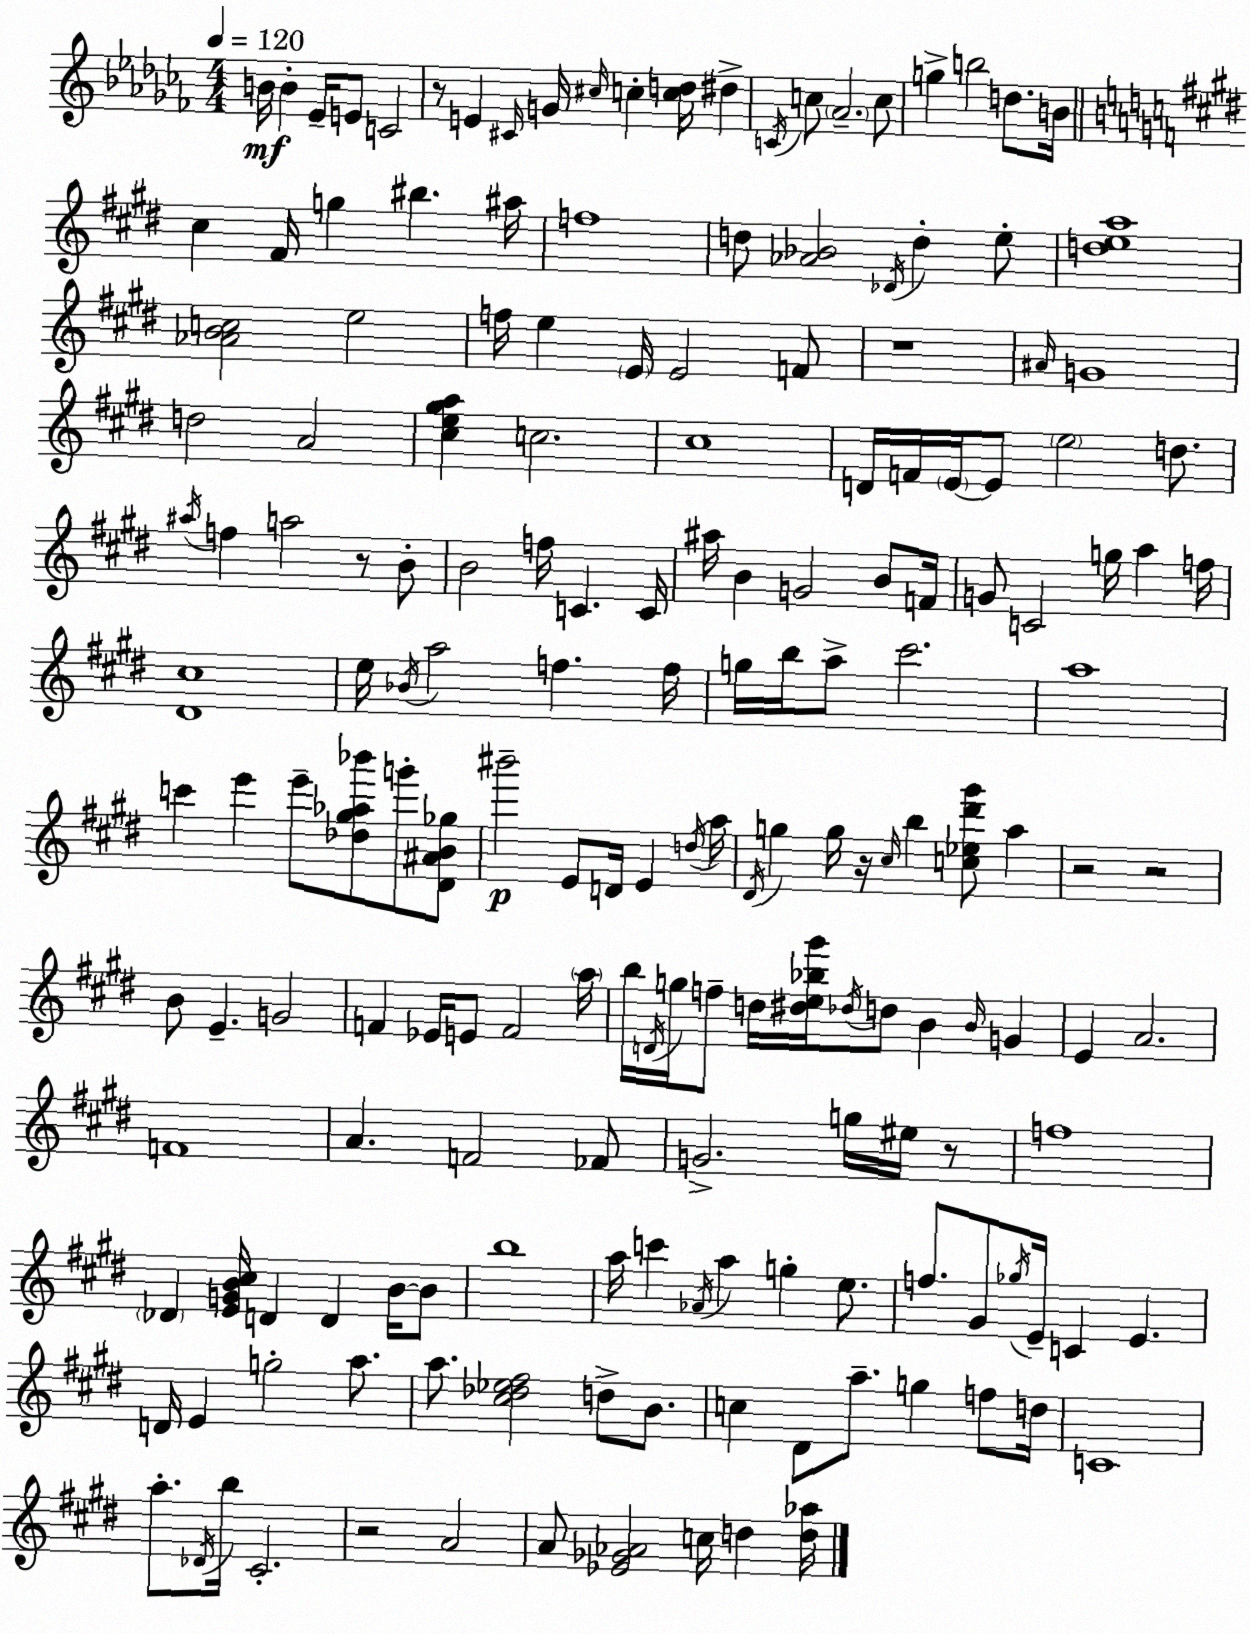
X:1
T:
M:4/4
L:1/8
Q:1/4=120
K:Abm
!mf!=B/2 .=B2 !tenuto!E/2 =E =C4 | z =E2 {^C/2} =G/2 {^c/2} .=c2 [=c=d]/2 !accent!^d2 | {/=C/2} =c !tenuto!A6 =c | !accent!=g2 =b4 =d3/2 =B/2 ||
K:E
c2 F/2 =g2 ^b3 ^a/2 | =f8 | =d [_A_B]4 {/_D/2} .=d2 .e | [=dea]8 |
[_AB=c]4 e4 | =f/2 e2 E/2 E4 =F | z8 | {^A/2} =G8 |
=d4 A4 | [cega]2 =c6 | c8 | =D/2 =F/2 E/2- E e4 =d3/2 |
{/^a/2} =f2 =a4 z .B | B4 =f/2 =C3 =C/2 | ^a/2 B2 =G4 B =F/2 | =G =C4 =g/2 a2 =f/2 |
[Dc]8 | e/2 {/_B/2} a4 =f3 =f/2 | =g/2 b/2 !accent!a c'6 | a8 |
=c'2 e'2 !tenuto!e' [_dg_a_b'] .=g' [^D^A=B_g] | !p!!tenuto!^b'4 E =D/2 E2 {/=d/2} a/2 | {/D/2} =g2 =g/2 z/2 {c/2} b2 [=c_ed'^g'] a2 | z4 z4 |
B !tenuto!E3 =G4 | =F2 _E/2 =E =F4 a/2 | b/2 {/=D/2} =g/2 !tenuto!=f =d/2 [^de_b^g']/2 {/_d/2} =d =B2 {=B/2} =G2 | E2 A6 |
=F8 | A3 =F4 _F | !accent!=G6 =g/2 ^e/2 z | =f8 |
_D2 [E=GBc]/2 =D2 =D2 B/2- B | b8 | a/2 =c'2 {/_A/2} =a2 .=g2 e3/2 | =f3/2 G {/_g/2} !tenuto!E/2 =C2 E3 |
=D/2 E2 .=g4 a3/2 | a3/2 [c_d_ef]4 !accent!=d B3/2 | =c2 D !tenuto!a3/2 =g2 =f =d/2 | =C8 |
.a3/2 {/_D/2} b/2 .C6 | z4 A4 | A [_E_G_A]4 =c/2 =d2 [=d_a]/2 |]